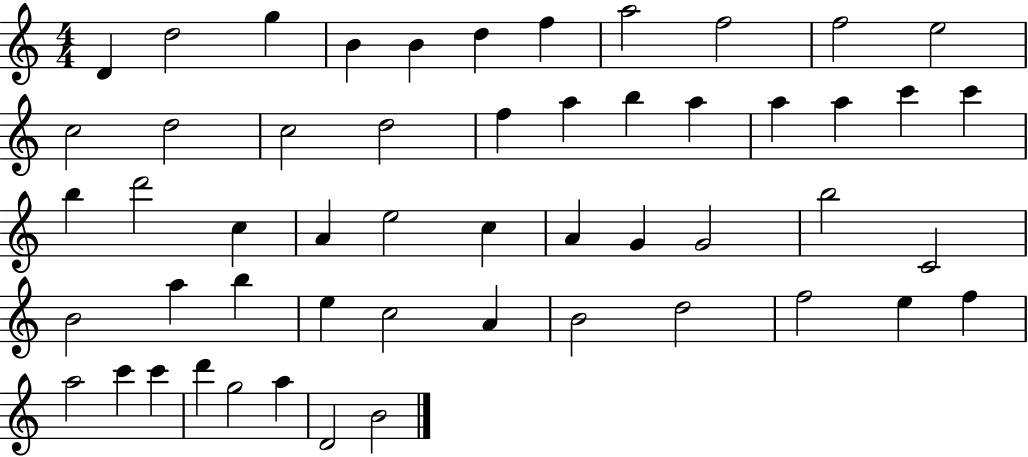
D4/q D5/h G5/q B4/q B4/q D5/q F5/q A5/h F5/h F5/h E5/h C5/h D5/h C5/h D5/h F5/q A5/q B5/q A5/q A5/q A5/q C6/q C6/q B5/q D6/h C5/q A4/q E5/h C5/q A4/q G4/q G4/h B5/h C4/h B4/h A5/q B5/q E5/q C5/h A4/q B4/h D5/h F5/h E5/q F5/q A5/h C6/q C6/q D6/q G5/h A5/q D4/h B4/h